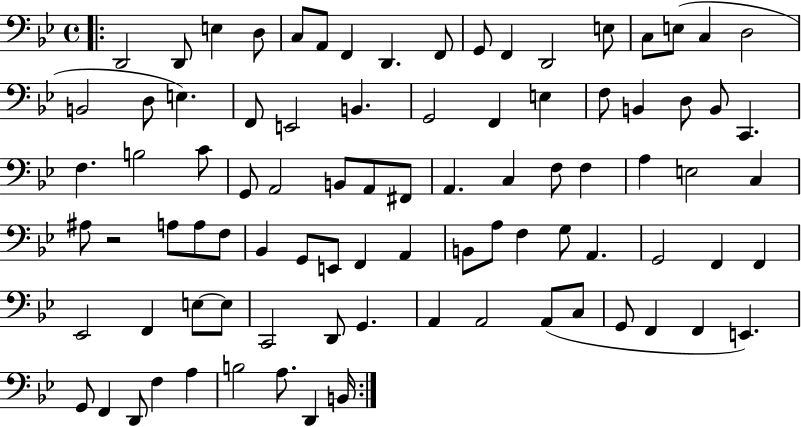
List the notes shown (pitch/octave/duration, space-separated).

D2/h D2/e E3/q D3/e C3/e A2/e F2/q D2/q. F2/e G2/e F2/q D2/h E3/e C3/e E3/e C3/q D3/h B2/h D3/e E3/q. F2/e E2/h B2/q. G2/h F2/q E3/q F3/e B2/q D3/e B2/e C2/q. F3/q. B3/h C4/e G2/e A2/h B2/e A2/e F#2/e A2/q. C3/q F3/e F3/q A3/q E3/h C3/q A#3/e R/h A3/e A3/e F3/e Bb2/q G2/e E2/e F2/q A2/q B2/e A3/e F3/q G3/e A2/q. G2/h F2/q F2/q Eb2/h F2/q E3/e E3/e C2/h D2/e G2/q. A2/q A2/h A2/e C3/e G2/e F2/q F2/q E2/q. G2/e F2/q D2/e F3/q A3/q B3/h A3/e. D2/q B2/s